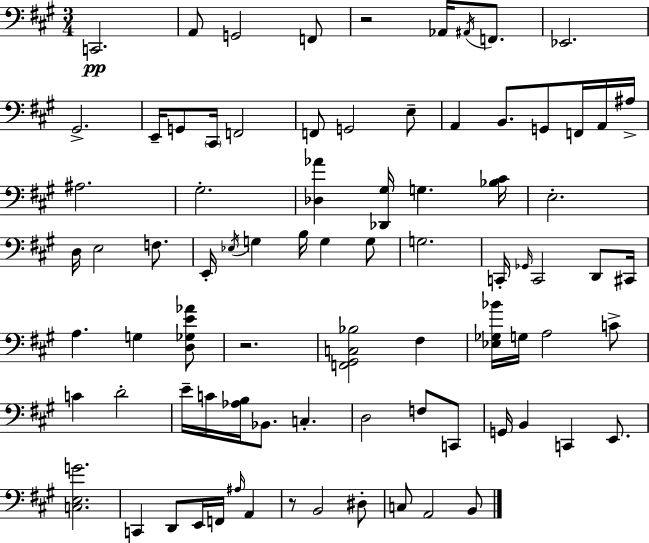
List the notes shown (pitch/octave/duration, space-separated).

C2/h. A2/e G2/h F2/e R/h Ab2/s {A#2/s} F2/e. Eb2/h. G#2/h. E2/s G2/e C#2/s F2/h F2/e G2/h E3/e A2/q B2/e. G2/e F2/s A2/s A#3/s A#3/h. G#3/h. [Db3,Ab4]/q [Db2,G#3]/s G3/q. [Bb3,C#4]/s E3/h. D3/s E3/h F3/e. E2/s {Eb3/s} G3/q B3/s G3/q G3/e G3/h. C2/s {Gb2/s} C2/h D2/e C#2/s A3/q. G3/q [D3,Gb3,E4,Ab4]/e R/h. [F2,G#2,C3,Bb3]/h F#3/q [Eb3,Gb3,Bb4]/s G3/s A3/h C4/e C4/q D4/h E4/s C4/s [Ab3,B3]/s Bb2/e. C3/q. D3/h F3/e C2/e G2/s B2/q C2/q E2/e. [C3,E3,G4]/h. C2/q D2/e E2/s F2/s {A#3/s} A2/q R/e B2/h D#3/e C3/e A2/h B2/e